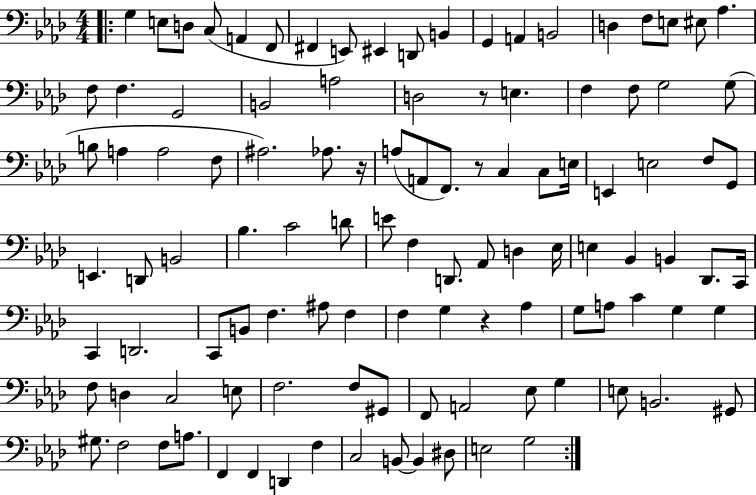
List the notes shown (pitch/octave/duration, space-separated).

G3/q E3/e D3/e C3/e A2/q F2/e F#2/q E2/e E#2/q D2/e B2/q G2/q A2/q B2/h D3/q F3/e E3/e E#3/e Ab3/q. F3/e F3/q. G2/h B2/h A3/h D3/h R/e E3/q. F3/q F3/e G3/h G3/e B3/e A3/q A3/h F3/e A#3/h. Ab3/e. R/s A3/e A2/e F2/e. R/e C3/q C3/e E3/s E2/q E3/h F3/e G2/e E2/q. D2/e B2/h Bb3/q. C4/h D4/e E4/e F3/q D2/e. Ab2/e D3/q Eb3/s E3/q Bb2/q B2/q Db2/e. C2/s C2/q D2/h. C2/e B2/e F3/q. A#3/e F3/q F3/q G3/q R/q Ab3/q G3/e A3/e C4/q G3/q G3/q F3/e D3/q C3/h E3/e F3/h. F3/e G#2/e F2/e A2/h Eb3/e G3/q E3/e B2/h. G#2/e G#3/e. F3/h F3/e A3/e. F2/q F2/q D2/q F3/q C3/h B2/e B2/q D#3/e E3/h G3/h